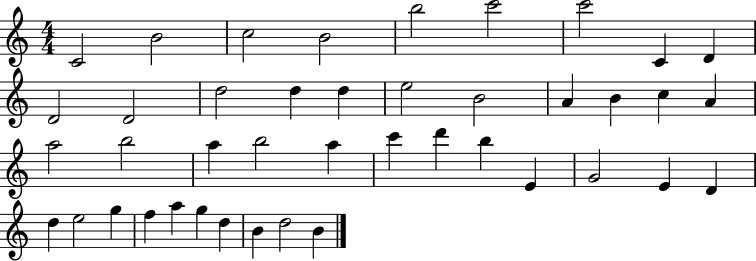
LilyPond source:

{
  \clef treble
  \numericTimeSignature
  \time 4/4
  \key c \major
  c'2 b'2 | c''2 b'2 | b''2 c'''2 | c'''2 c'4 d'4 | \break d'2 d'2 | d''2 d''4 d''4 | e''2 b'2 | a'4 b'4 c''4 a'4 | \break a''2 b''2 | a''4 b''2 a''4 | c'''4 d'''4 b''4 e'4 | g'2 e'4 d'4 | \break d''4 e''2 g''4 | f''4 a''4 g''4 d''4 | b'4 d''2 b'4 | \bar "|."
}